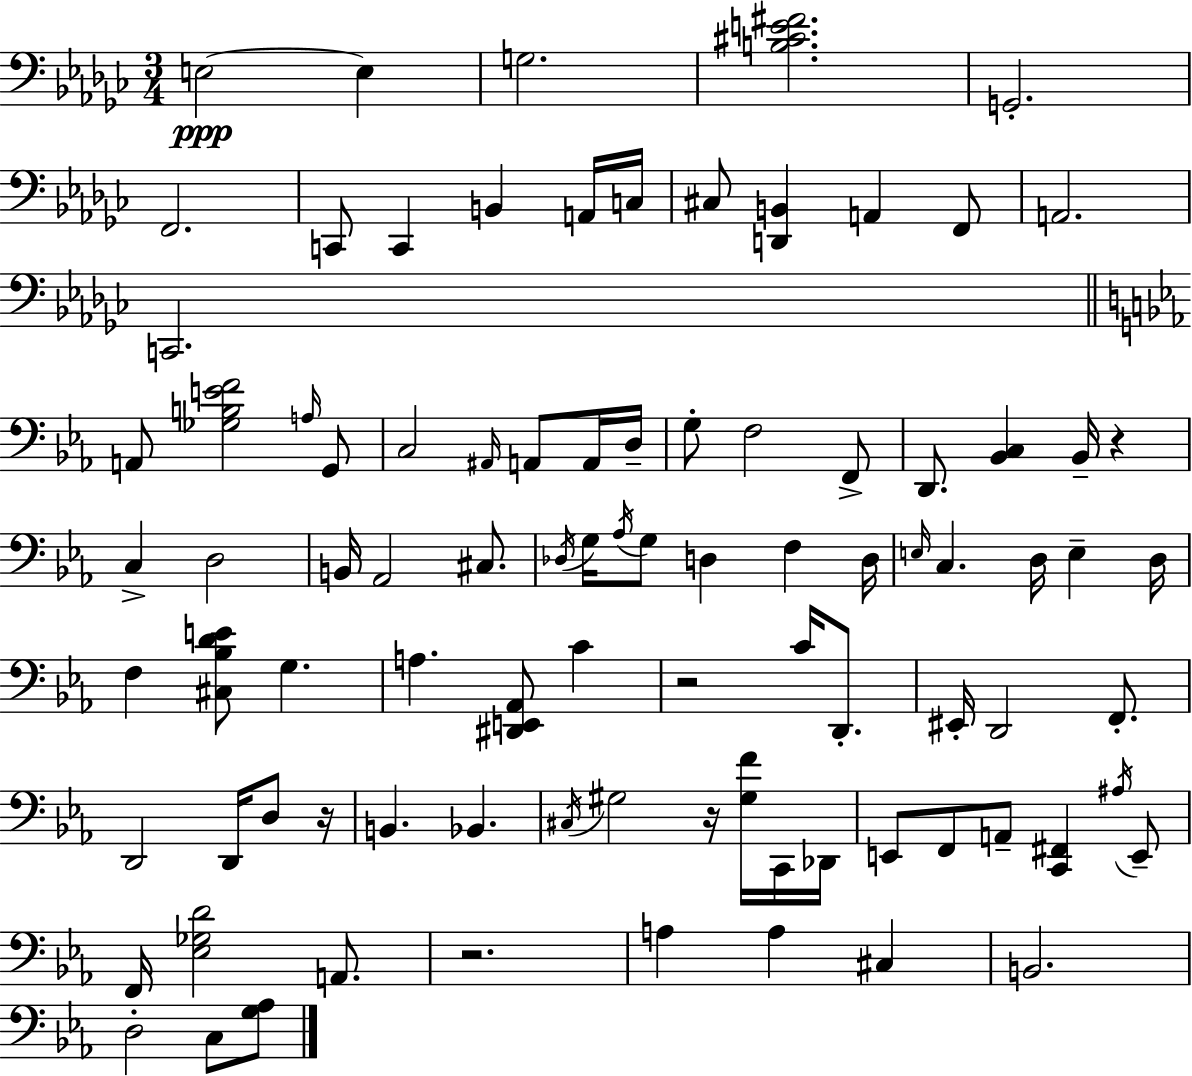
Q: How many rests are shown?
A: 5